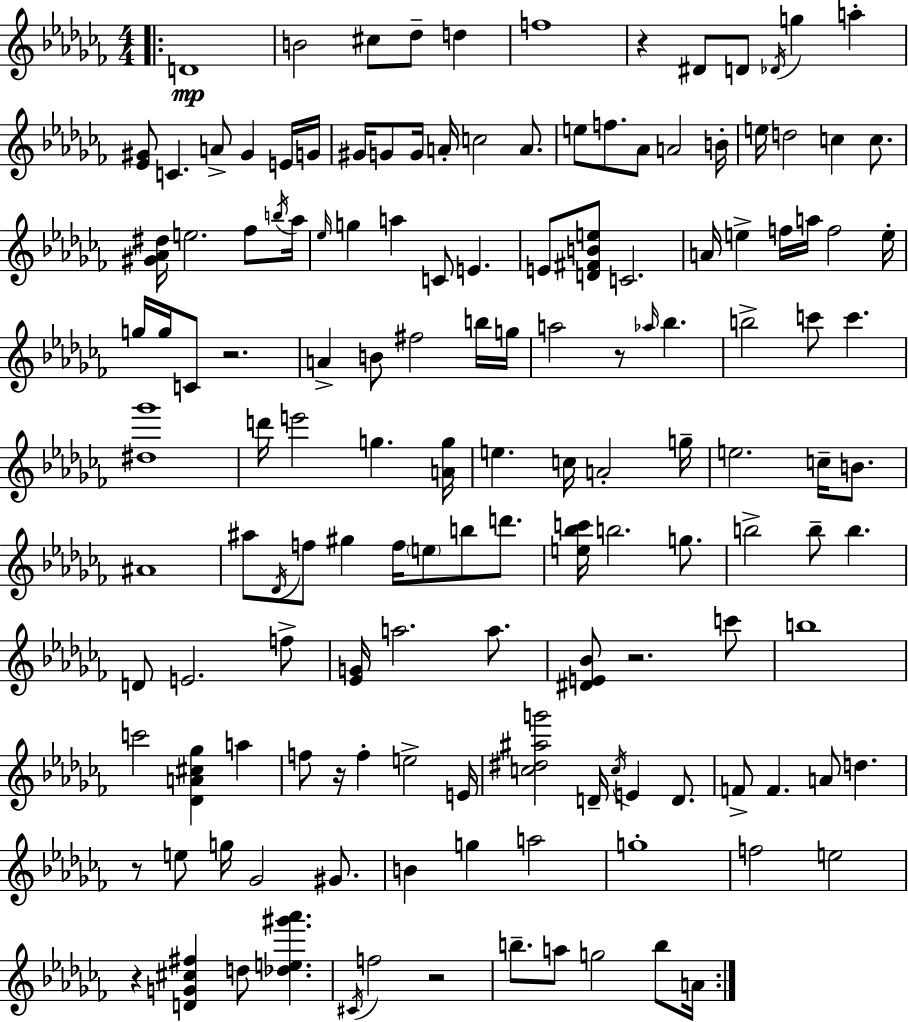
D4/w B4/h C#5/e Db5/e D5/q F5/w R/q D#4/e D4/e {Db4/s} G5/q A5/q [Eb4,G#4]/e C4/q. A4/e G#4/q E4/s G4/s G#4/s G4/e G4/s A4/s C5/h A4/e. E5/e F5/e. Ab4/e A4/h B4/s E5/s D5/h C5/q C5/e. [G#4,Ab4,D#5]/s E5/h. Fb5/e {B5/s} Ab5/s {Eb5/s} G5/q A5/q C4/e E4/q. E4/e [D4,F#4,B4,E5]/e C4/h. A4/s E5/q F5/s A5/s F5/h E5/s G5/s G5/s C4/e R/h. A4/q B4/e F#5/h B5/s G5/s A5/h R/e {Ab5/s} Bb5/q. B5/h C6/e C6/q. [D#5,Gb6]/w D6/s E6/h G5/q. [A4,G5]/s E5/q. C5/s A4/h G5/s E5/h. C5/s B4/e. A#4/w A#5/e {Db4/s} F5/e G#5/q F5/s E5/e B5/e D6/e. [E5,Bb5,C6]/s B5/h. G5/e. B5/h B5/e B5/q. D4/e E4/h. F5/e [Eb4,G4]/s A5/h. A5/e. [D#4,E4,Bb4]/e R/h. C6/e B5/w C6/h [Db4,A4,C#5,Gb5]/q A5/q F5/e R/s F5/q E5/h E4/s [C5,D#5,A#5,G6]/h D4/s {C5/s} E4/q D4/e. F4/e F4/q. A4/e D5/q. R/e E5/e G5/s Gb4/h G#4/e. B4/q G5/q A5/h G5/w F5/h E5/h R/q [D4,G4,C#5,F#5]/q D5/e [Db5,E5,G#6,Ab6]/q. {C#4/s} F5/h R/h B5/e. A5/e G5/h B5/e A4/s